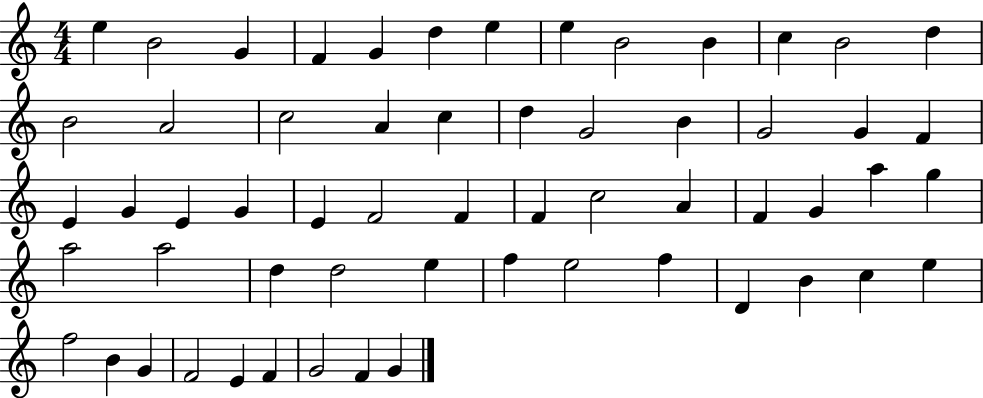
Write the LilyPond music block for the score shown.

{
  \clef treble
  \numericTimeSignature
  \time 4/4
  \key c \major
  e''4 b'2 g'4 | f'4 g'4 d''4 e''4 | e''4 b'2 b'4 | c''4 b'2 d''4 | \break b'2 a'2 | c''2 a'4 c''4 | d''4 g'2 b'4 | g'2 g'4 f'4 | \break e'4 g'4 e'4 g'4 | e'4 f'2 f'4 | f'4 c''2 a'4 | f'4 g'4 a''4 g''4 | \break a''2 a''2 | d''4 d''2 e''4 | f''4 e''2 f''4 | d'4 b'4 c''4 e''4 | \break f''2 b'4 g'4 | f'2 e'4 f'4 | g'2 f'4 g'4 | \bar "|."
}